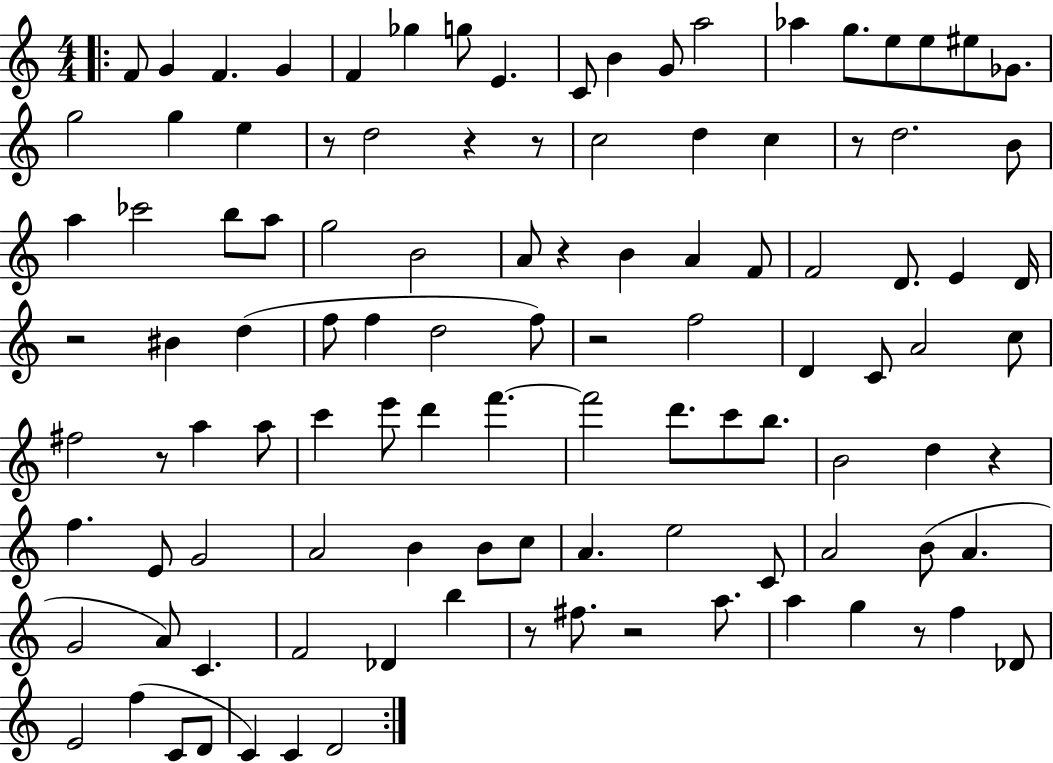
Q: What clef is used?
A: treble